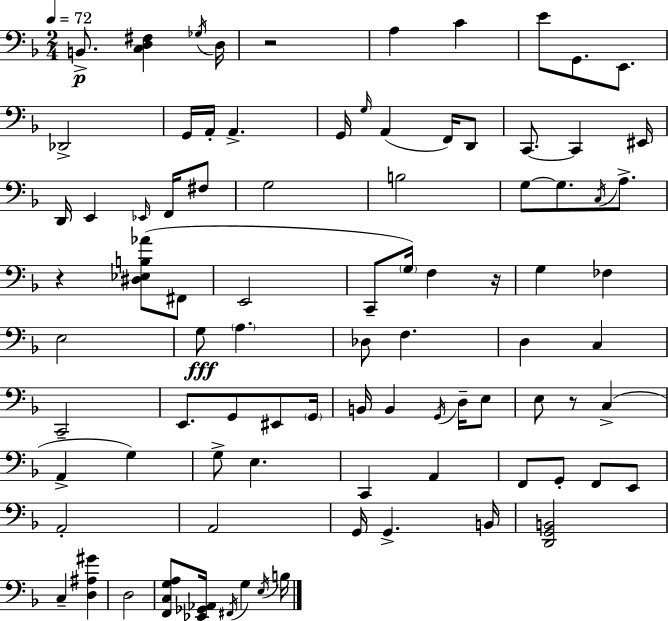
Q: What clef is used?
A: bass